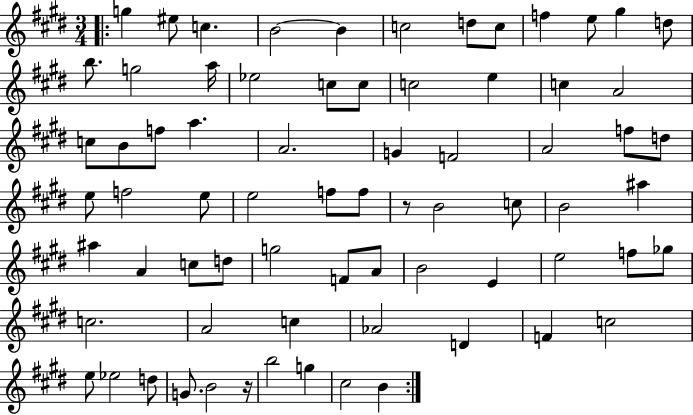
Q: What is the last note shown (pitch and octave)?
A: B4